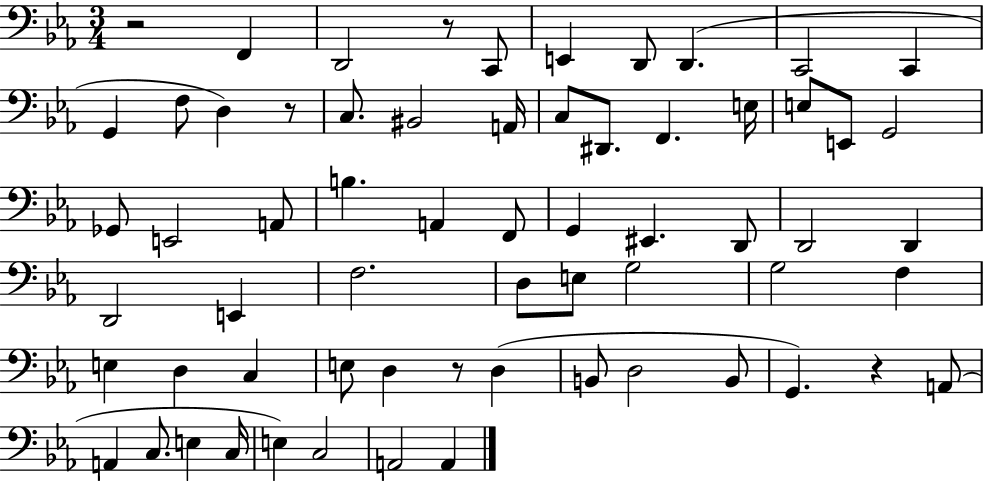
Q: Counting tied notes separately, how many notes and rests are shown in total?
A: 64